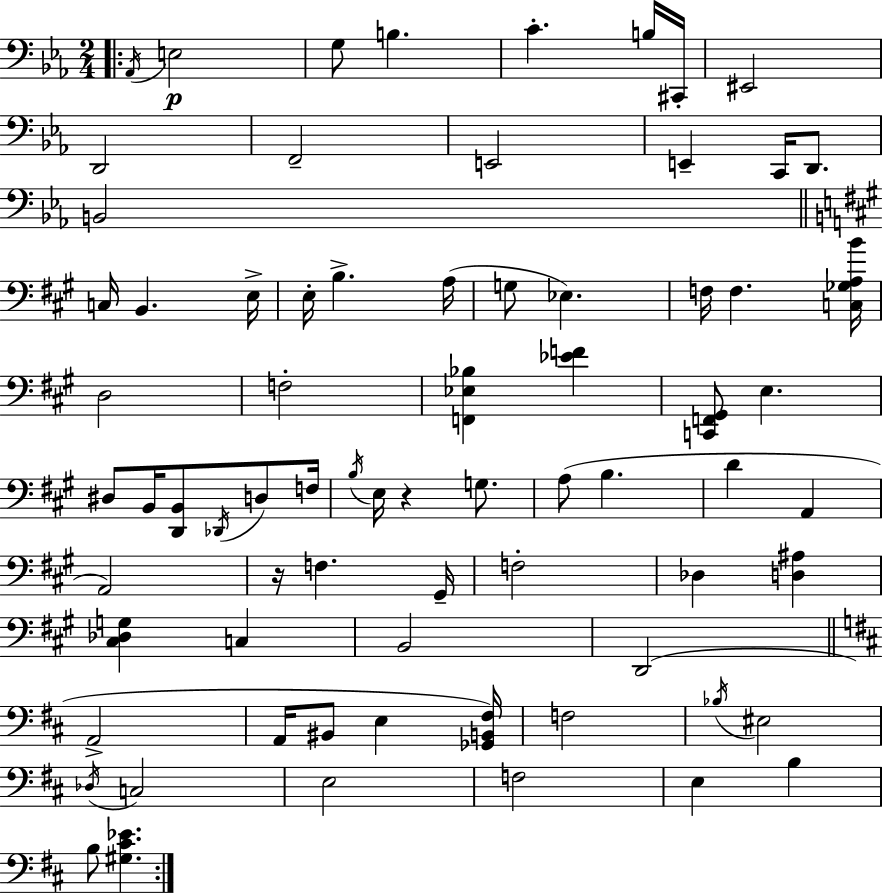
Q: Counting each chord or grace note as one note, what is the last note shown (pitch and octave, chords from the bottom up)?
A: [G#3,C#4,Eb4]